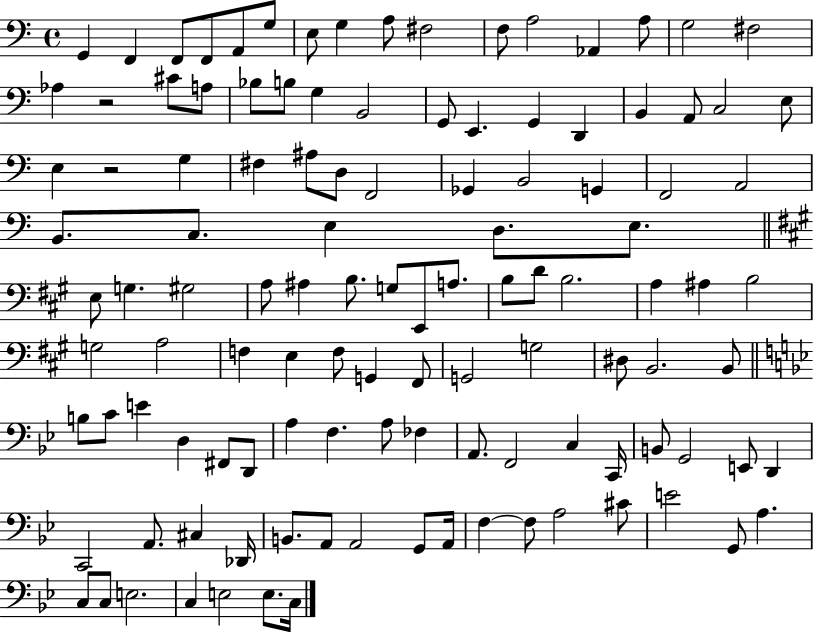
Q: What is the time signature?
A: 4/4